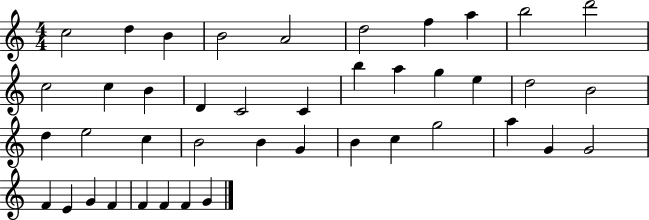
{
  \clef treble
  \numericTimeSignature
  \time 4/4
  \key c \major
  c''2 d''4 b'4 | b'2 a'2 | d''2 f''4 a''4 | b''2 d'''2 | \break c''2 c''4 b'4 | d'4 c'2 c'4 | b''4 a''4 g''4 e''4 | d''2 b'2 | \break d''4 e''2 c''4 | b'2 b'4 g'4 | b'4 c''4 g''2 | a''4 g'4 g'2 | \break f'4 e'4 g'4 f'4 | f'4 f'4 f'4 g'4 | \bar "|."
}